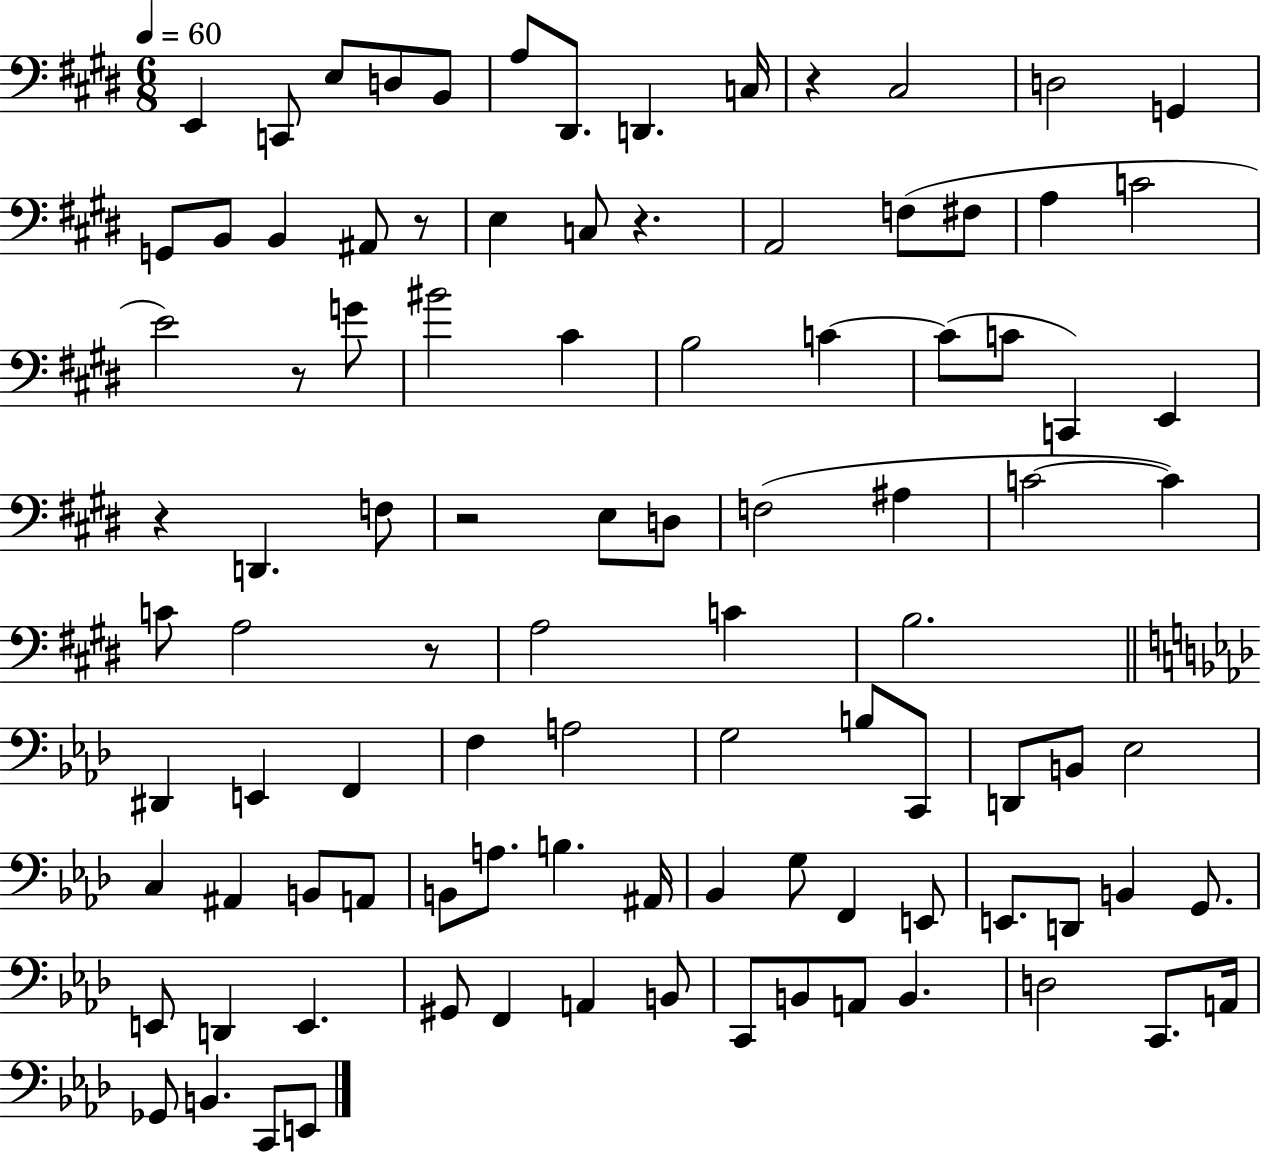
E2/q C2/e E3/e D3/e B2/e A3/e D#2/e. D2/q. C3/s R/q C#3/h D3/h G2/q G2/e B2/e B2/q A#2/e R/e E3/q C3/e R/q. A2/h F3/e F#3/e A3/q C4/h E4/h R/e G4/e B#4/h C#4/q B3/h C4/q C4/e C4/e C2/q E2/q R/q D2/q. F3/e R/h E3/e D3/e F3/h A#3/q C4/h C4/q C4/e A3/h R/e A3/h C4/q B3/h. D#2/q E2/q F2/q F3/q A3/h G3/h B3/e C2/e D2/e B2/e Eb3/h C3/q A#2/q B2/e A2/e B2/e A3/e. B3/q. A#2/s Bb2/q G3/e F2/q E2/e E2/e. D2/e B2/q G2/e. E2/e D2/q E2/q. G#2/e F2/q A2/q B2/e C2/e B2/e A2/e B2/q. D3/h C2/e. A2/s Gb2/e B2/q. C2/e E2/e